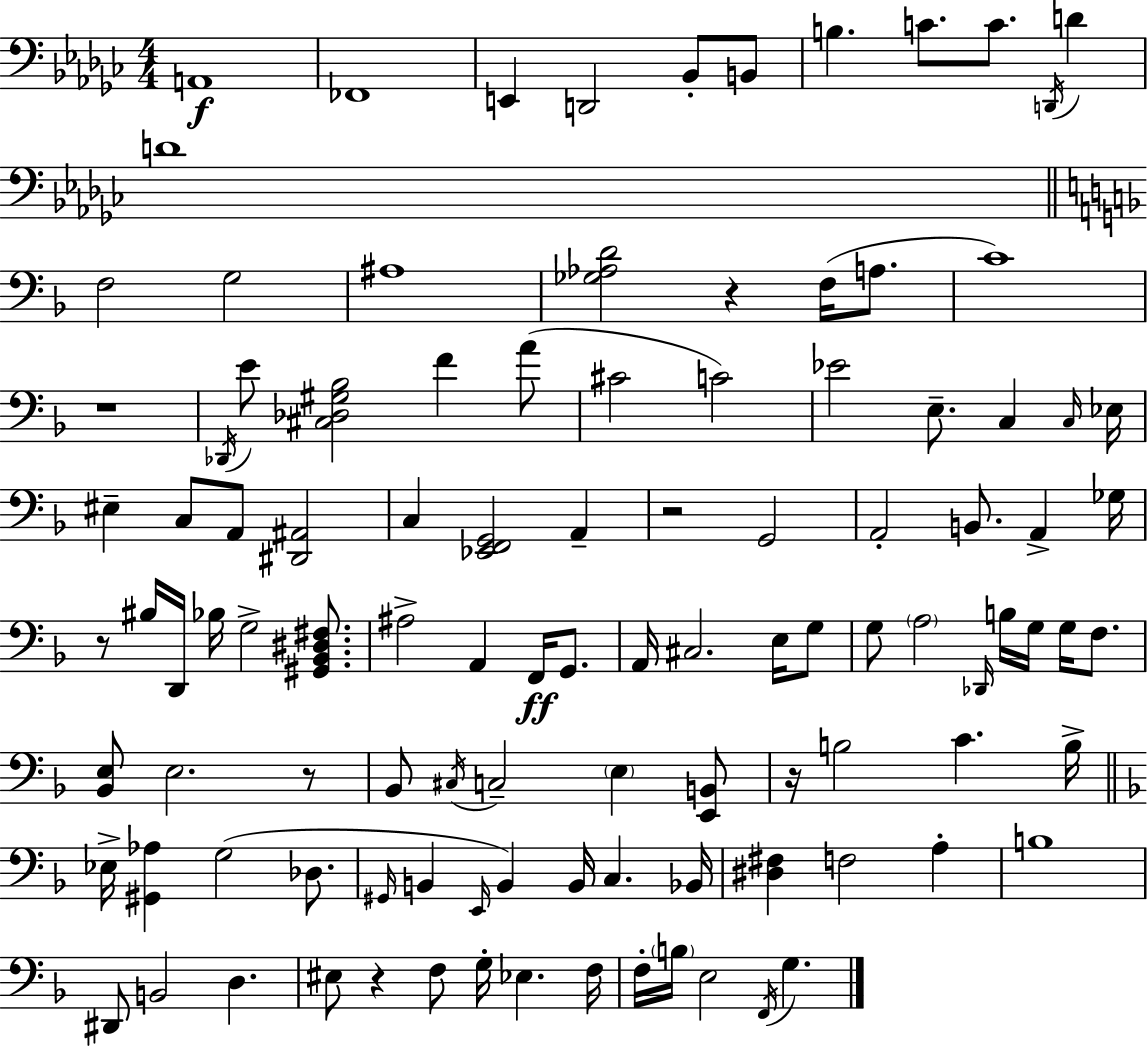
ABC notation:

X:1
T:
M:4/4
L:1/8
K:Ebm clef=bass
!f!=A,,8 | _F,,8 | =E,,2 =D,,4 .B,, =B,, | =B,3 =C3/2 =C3/2 {/=D,,/2} =D2 |
=D8 ||
K:F clef=bass
F,4 G,4 | ^A,8 | [_G,_A,D]4 z2 (F,/2 =A,3/2 | C8) |
z8 | {/_D,,/2} E [^C,_D,^G,B,]4 F2 (A | ^C4 =C4) | _E4 !tenuto!=E,3/2 C,2 {C,/2} _E,/2 |
!tenuto!^E,2 C, A,, [^D,,^A,,]4 | C,2 [_E,,F,,G,,]4 !tenuto!A,,2 | z4 G,,4 | .A,,4 =B,,3/2 !accent!A,,2 _G,/2 |
z ^B,/2 D,,/2 _B,/2 !accent!G,4 [^G,,_B,,^D,^F,]3/2 | !accent!^A,4 =A,,2 !ff!F,,/2 G,,3/2 | A,,/2 ^C,6 E,/2 G, | G, A,4 {_D,,/2} =B,/2 G,/2 G,/2 F,3/2 |
[B,,E,] E,6 z | B,, {/^C,/2} !tenuto!=C,4 E,2 [E,,=B,,] | z/2 =B,4 C3 !accent!=B,/2 ||
K:Dm clef=bass
!accent!_E,/2 [^G,,_A,]2 (=G,4 _D,3/2 | {^G,,/2} =B,,2 {E,,/2} =B,,2) =B,,/2 C,3 _B,,/2 | [^D,^F,]2 =F,4 .A,2 | =B,8 |
^D,, =B,,4 =D,3 | ^E, z2 F, .G,/2 _E,3 F,/2 | .F,/2 =B,/2 E,4 {/F,,/2} G,3 |]